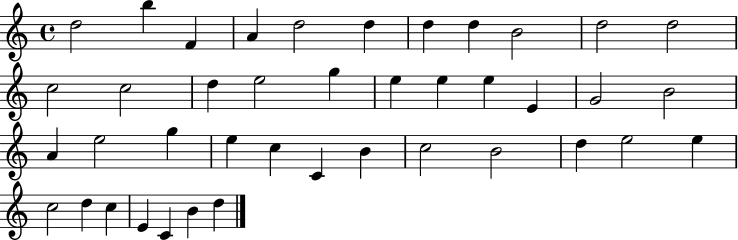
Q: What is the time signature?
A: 4/4